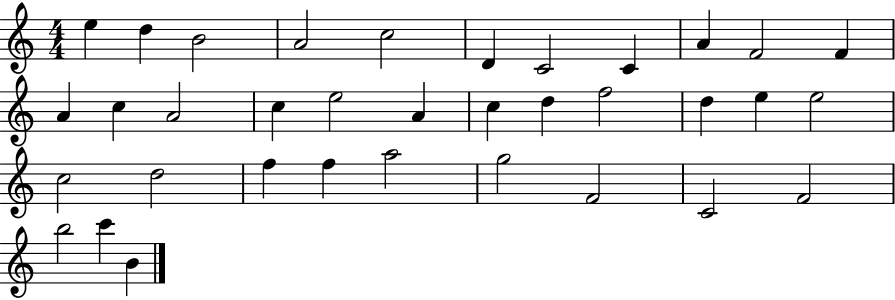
{
  \clef treble
  \numericTimeSignature
  \time 4/4
  \key c \major
  e''4 d''4 b'2 | a'2 c''2 | d'4 c'2 c'4 | a'4 f'2 f'4 | \break a'4 c''4 a'2 | c''4 e''2 a'4 | c''4 d''4 f''2 | d''4 e''4 e''2 | \break c''2 d''2 | f''4 f''4 a''2 | g''2 f'2 | c'2 f'2 | \break b''2 c'''4 b'4 | \bar "|."
}